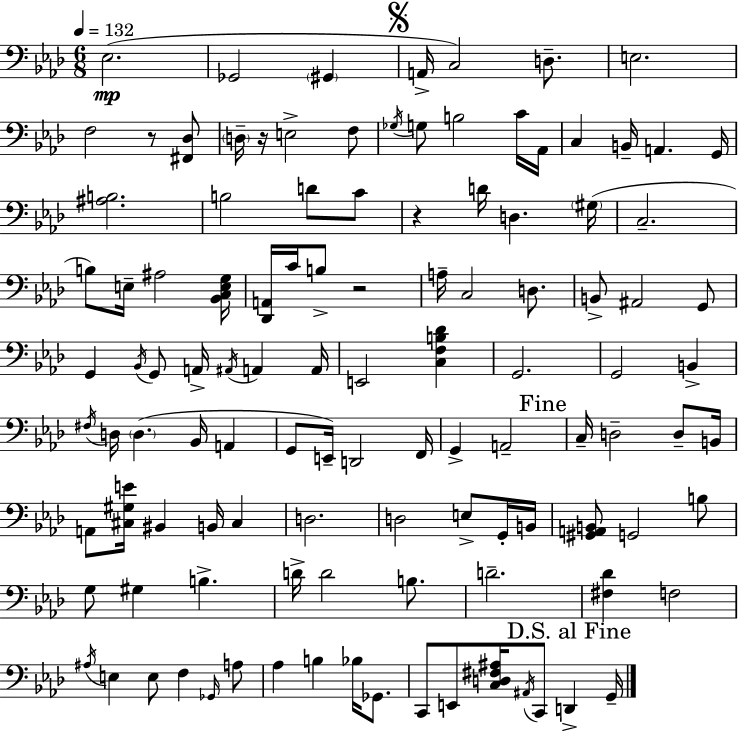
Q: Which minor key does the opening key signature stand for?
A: F minor